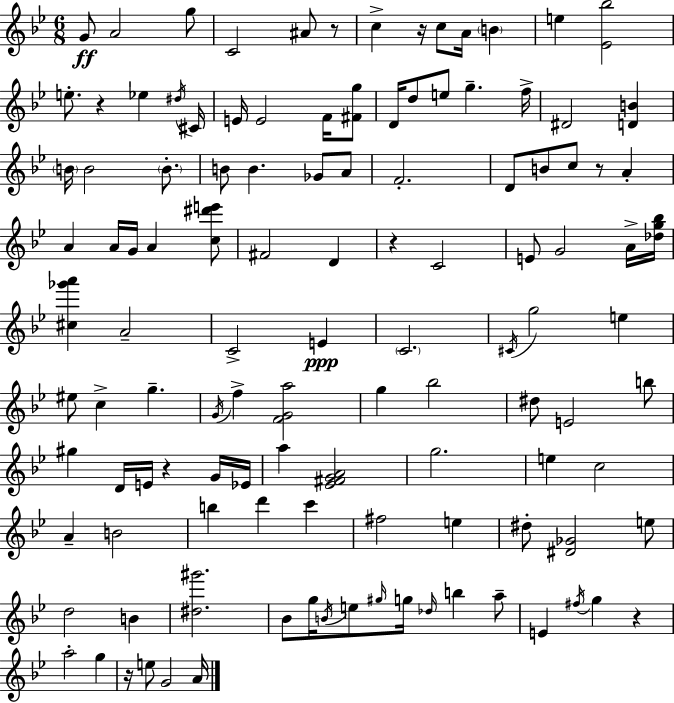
X:1
T:
M:6/8
L:1/8
K:Bb
!ff!G A4 g | C4 ^A z | !accent!c2 z/2 c A/2 =B2 | =e2 [_Eb]4 |
.=e3/2 z2 _e2 {/^d/2} ^C/2 | =E/2 =E4 F/2 [^Fg] | D/2 d =e !tenuto!g3 !accent!f/2 | ^D4 [=D=B]2 |
=B/2 =B4 .=B3/2 | =B =B3 _G A | .F6 | D =B c z .A2 |
A2 A/2 G/2 A2 [c^d'=e'] | ^F4 D2 | z2 C4 | =E G4 !accent!A/2 [_dgb]/2 |
[^c_g'a']2 !tenuto!A4 | !accent!C4 !ppp!=E2 | C6 | {/^C/2} g4 =e2 |
^e !accent!c2 !tenuto!g3 | {/G/2} !accent!f2 [FGa]4 | g2 b4 | ^d =E4 =b |
^g2 D/2 =E/2 z2 =G/2 _E/2 | a2 [E^FGA]4 | g6 | =e2 c4 |
!tenuto!A2 =B4 | =b2 d'2 c'2 | ^f4 =e2 | .^d [^D_G]4 =e |
d4 =B2 | [^d^g']6 | B g/2 {/=B/2} =e {^g/2} =g/2 {_d/2} =b2 !tenuto!a | =E2 {/^f/2} g2 z2 |
.a4 g2 | z/2 =e G4 A/2 |]